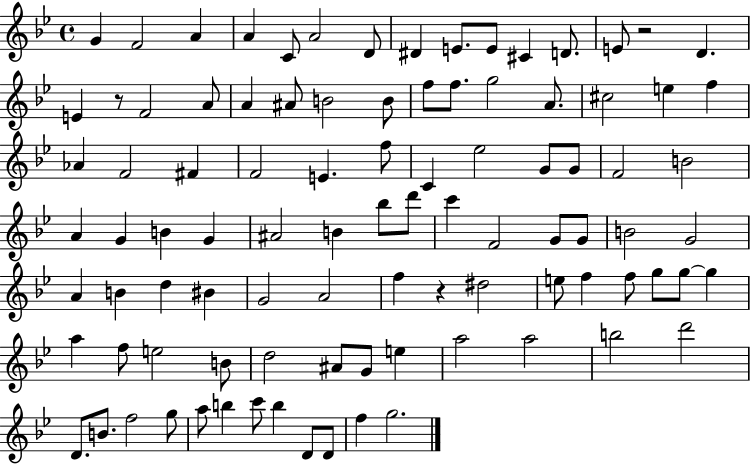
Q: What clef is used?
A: treble